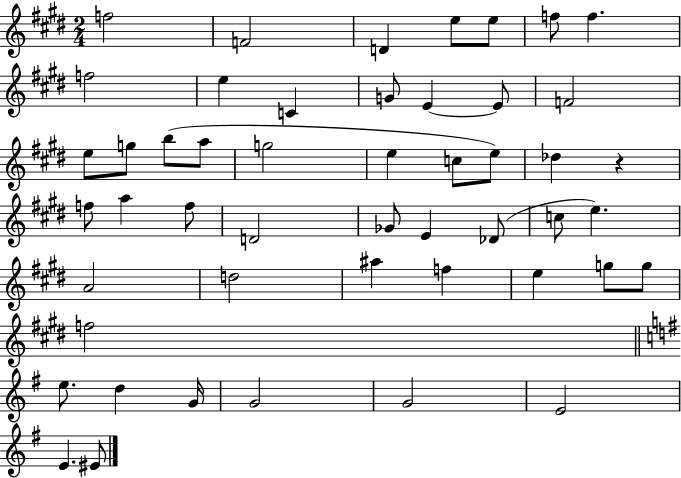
{
  \clef treble
  \numericTimeSignature
  \time 2/4
  \key e \major
  f''2 | f'2 | d'4 e''8 e''8 | f''8 f''4. | \break f''2 | e''4 c'4 | g'8 e'4~ e'8 | f'2 | \break e''8 g''8 b''8( a''8 | g''2 | e''4 c''8 e''8) | des''4 r4 | \break f''8 a''4 f''8 | d'2 | ges'8 e'4 des'8( | c''8 e''4.) | \break a'2 | d''2 | ais''4 f''4 | e''4 g''8 g''8 | \break f''2 | \bar "||" \break \key e \minor e''8. d''4 g'16 | g'2 | g'2 | e'2 | \break e'4. eis'8 | \bar "|."
}